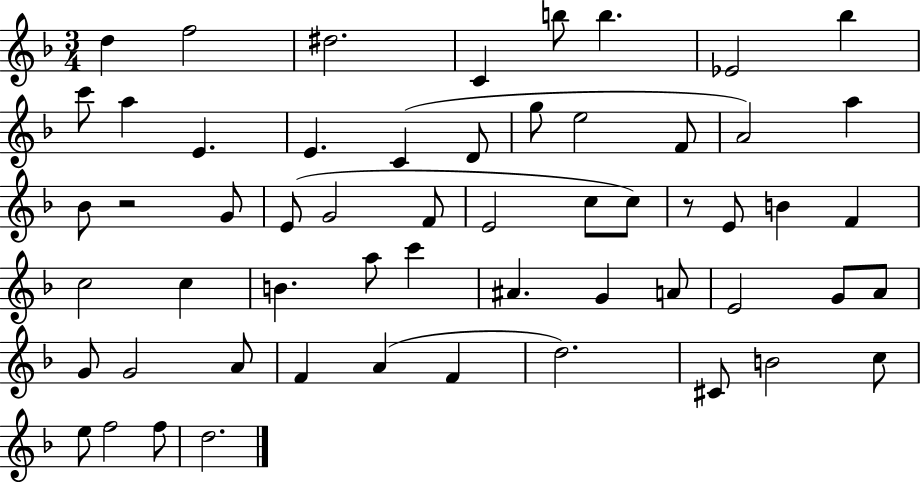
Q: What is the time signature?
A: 3/4